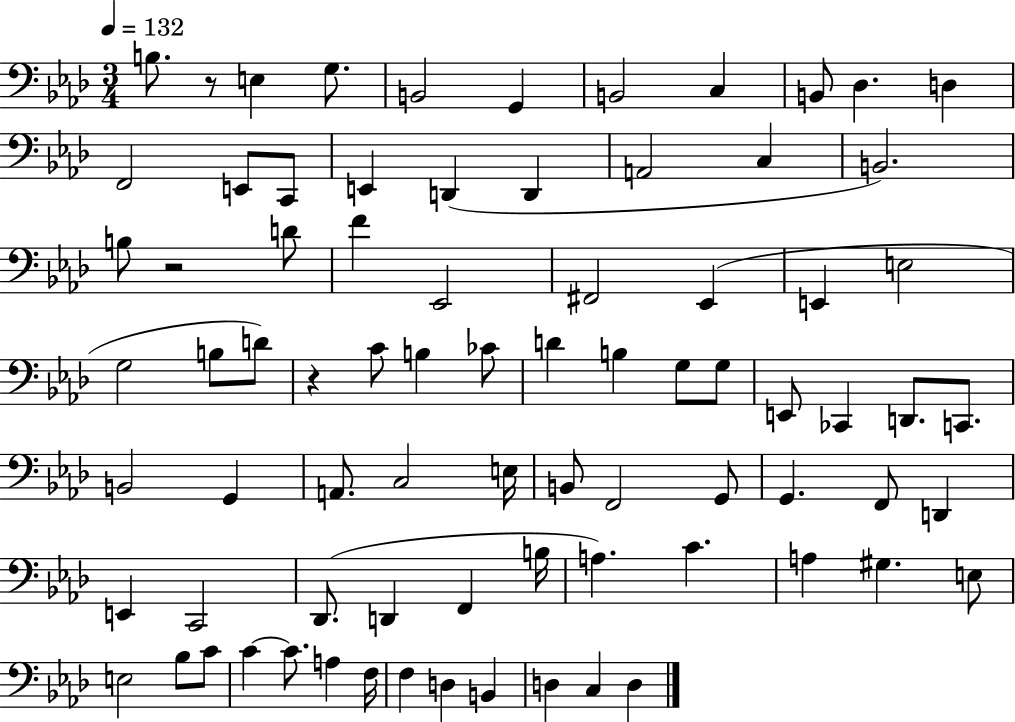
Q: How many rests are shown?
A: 3